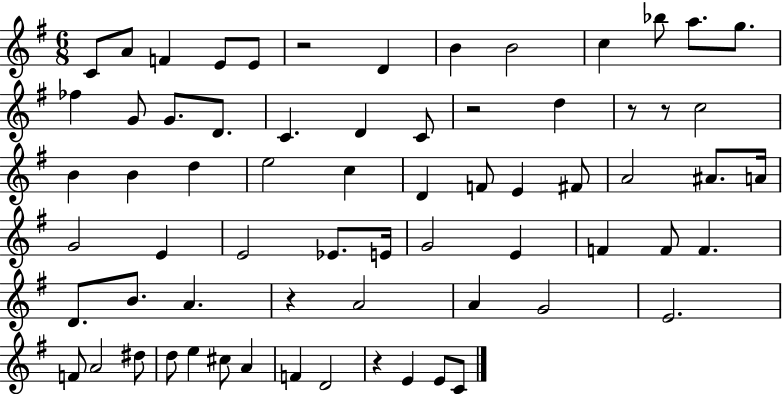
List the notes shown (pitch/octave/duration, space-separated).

C4/e A4/e F4/q E4/e E4/e R/h D4/q B4/q B4/h C5/q Bb5/e A5/e. G5/e. Fb5/q G4/e G4/e. D4/e. C4/q. D4/q C4/e R/h D5/q R/e R/e C5/h B4/q B4/q D5/q E5/h C5/q D4/q F4/e E4/q F#4/e A4/h A#4/e. A4/s G4/h E4/q E4/h Eb4/e. E4/s G4/h E4/q F4/q F4/e F4/q. D4/e. B4/e. A4/q. R/q A4/h A4/q G4/h E4/h. F4/e A4/h D#5/e D5/e E5/q C#5/e A4/q F4/q D4/h R/q E4/q E4/e C4/e